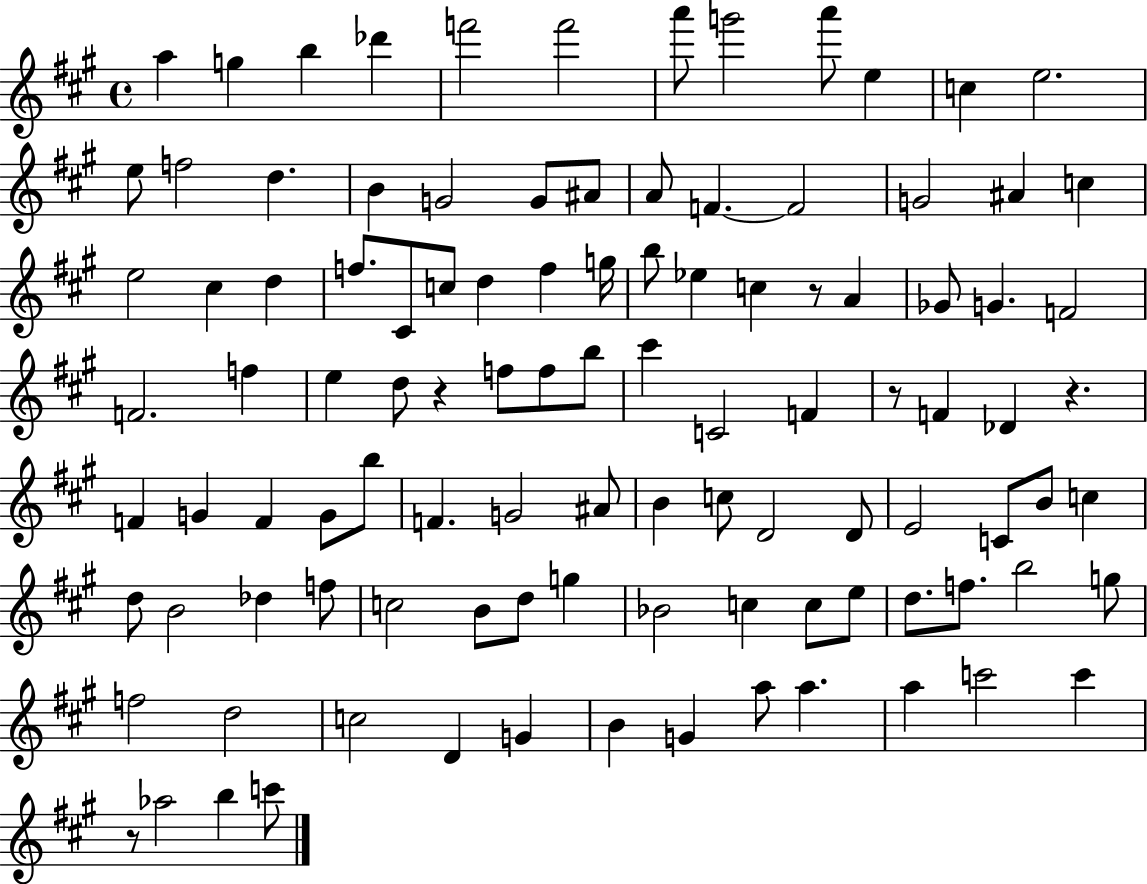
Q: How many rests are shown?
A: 5